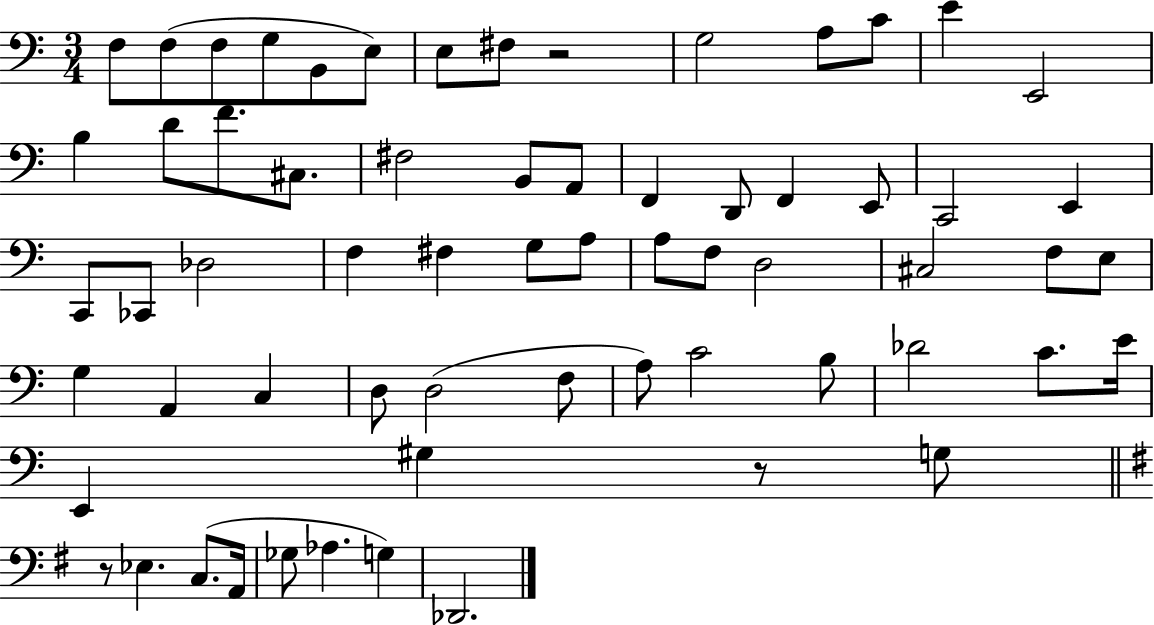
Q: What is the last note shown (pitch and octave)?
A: Db2